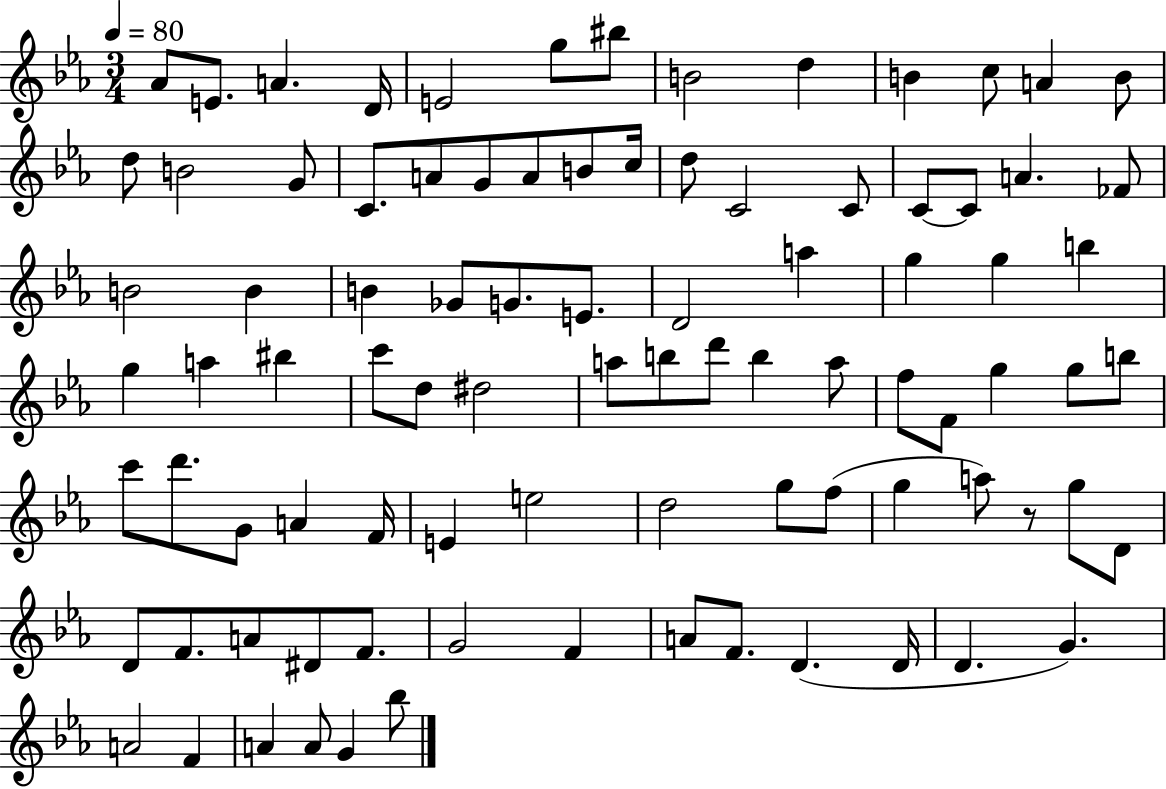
X:1
T:
M:3/4
L:1/8
Q:1/4=80
K:Eb
A =E3/2 =A3 D/2 | =E4 g ^b | =B4 d2 | =B2 c =A2 =B |
d =B4 G | C3/2 =A G =A =B c/2 | d C4 C | C- C =A3 _F |
=B4 =B2 | =B2 _G =G3/2 =E3/2 | D4 =a2 | g2 g2 =b2 |
g2 =a2 ^b2 | c' d ^d4 | =a =b d' =b2 =a | f F g2 g =b |
c' d'3/2 G =A2 F/2 | =E2 =e4 | d4 g (f | g2 =a) z g D |
D F3/2 =A ^D F3/2 | G4 F2 | =A F3/2 (D3 D/2 | D3 G3) |
=A4 F2 | =A2 =A G2 b |]